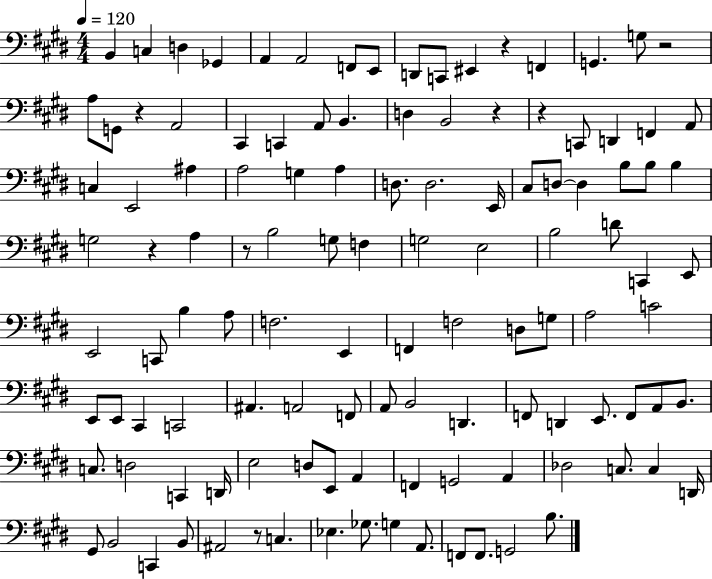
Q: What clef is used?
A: bass